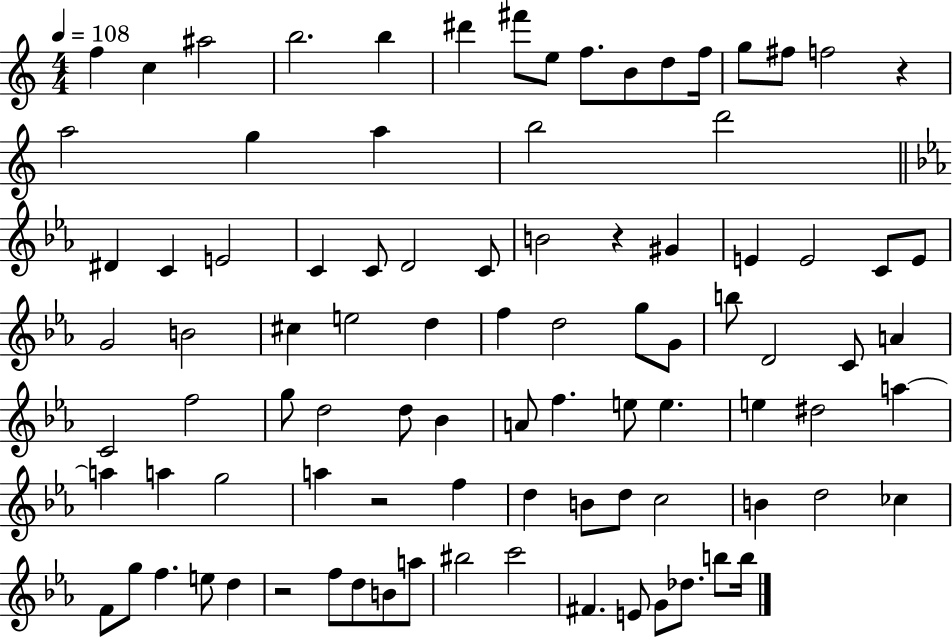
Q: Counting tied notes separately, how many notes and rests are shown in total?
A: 92